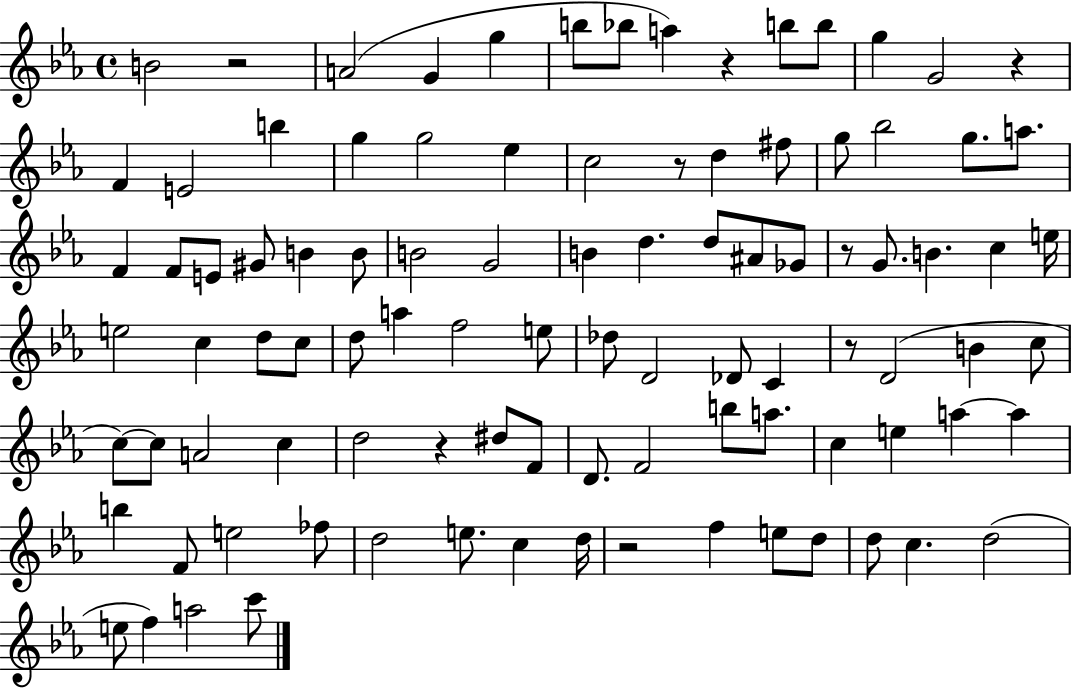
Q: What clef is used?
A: treble